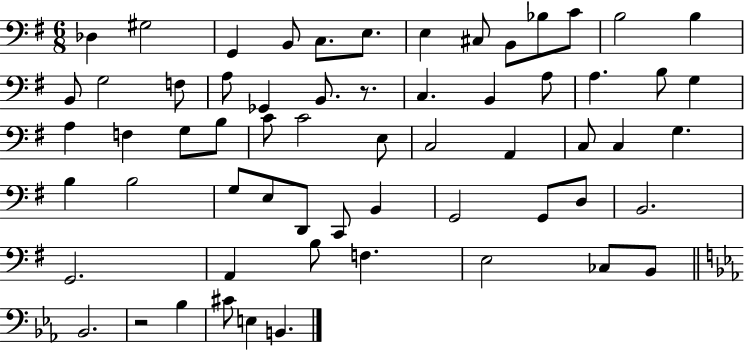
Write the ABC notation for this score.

X:1
T:
M:6/8
L:1/8
K:G clef=bass
_D,2 ^G,4 | G,,2 B,, C,3/2 E,3/2 | E,2 ^C, B,, _B, =C | B,4 B,2 |
B,, G,4 =F, | A, _G,,2 B,,3/2 z3/2 | C,3 B,,2 A, | A,3 B, G,2 |
A,2 =F,2 G, B, | C C4 E, | C,4 A,,2 | C, C,2 G,3 |
B,2 B,4 | G, E, D,, C,, B,,2 | G,,4 G,, D, | B,,6 |
G,,6 | A,,2 B, =F,3 | E,4 _C, B,, ||
K:Eb clef=bass
B,,6 | z4 B,2 | ^C =E,2 =B,,3 |]